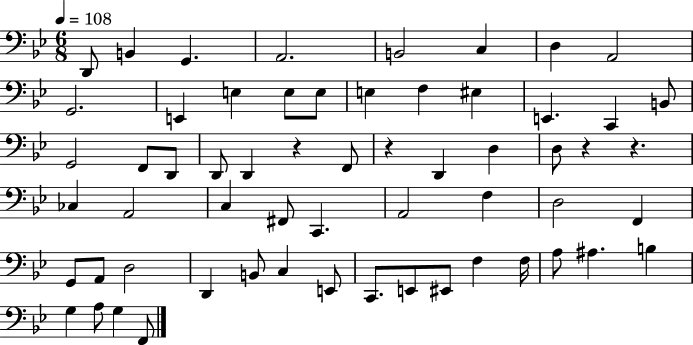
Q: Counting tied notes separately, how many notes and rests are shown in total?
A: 60